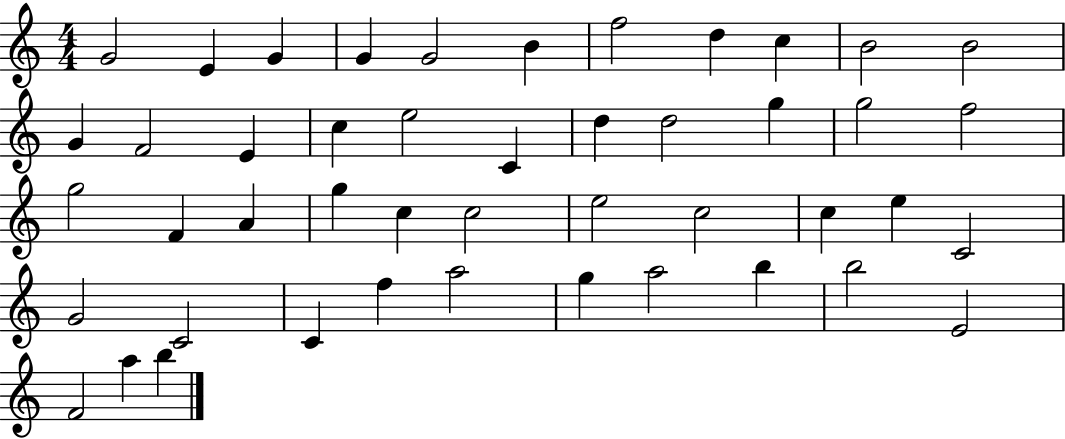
G4/h E4/q G4/q G4/q G4/h B4/q F5/h D5/q C5/q B4/h B4/h G4/q F4/h E4/q C5/q E5/h C4/q D5/q D5/h G5/q G5/h F5/h G5/h F4/q A4/q G5/q C5/q C5/h E5/h C5/h C5/q E5/q C4/h G4/h C4/h C4/q F5/q A5/h G5/q A5/h B5/q B5/h E4/h F4/h A5/q B5/q